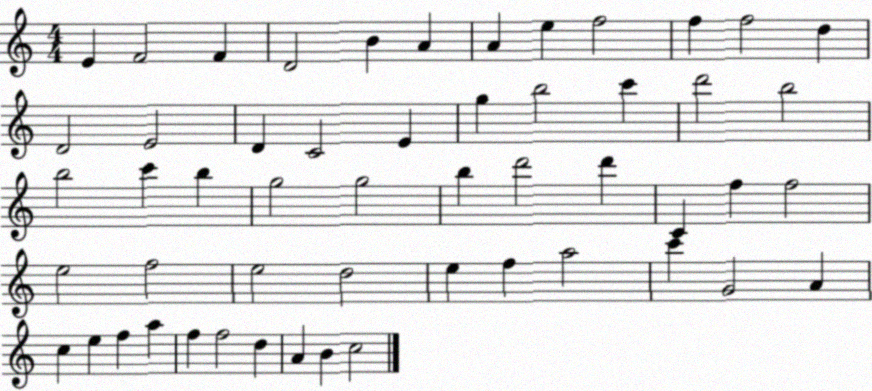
X:1
T:
M:4/4
L:1/8
K:C
E2 F4 F2 | D4 B2 A2 | A2 e2 f4 | f2 f4 d2 |
D4 E4 | D2 C4 E2 | g2 b4 c'2 | d'4 b4 |
b4 c'2 b2 | g4 g4 | b2 d'4 d'2 | C2 f2 f4 |
e4 f4 | e4 d4 | e2 f2 a4 | c'2 G4 A2 |
c2 e2 f2 a2 | f2 f4 d2 | A2 B2 c4 |]